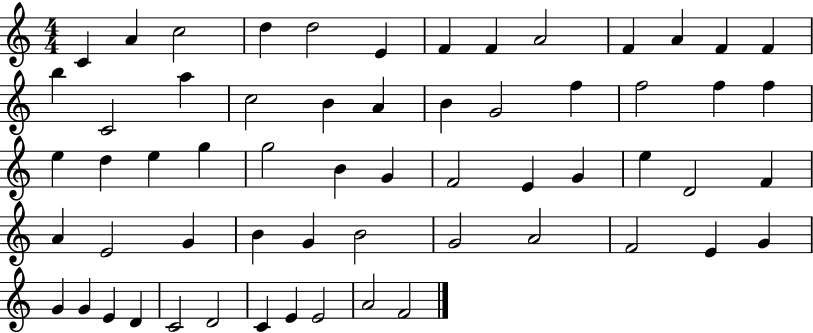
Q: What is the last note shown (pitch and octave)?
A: F4